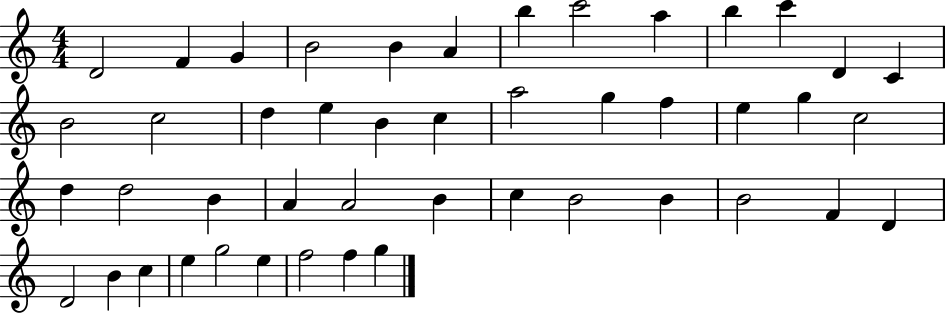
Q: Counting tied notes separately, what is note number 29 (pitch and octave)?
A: A4